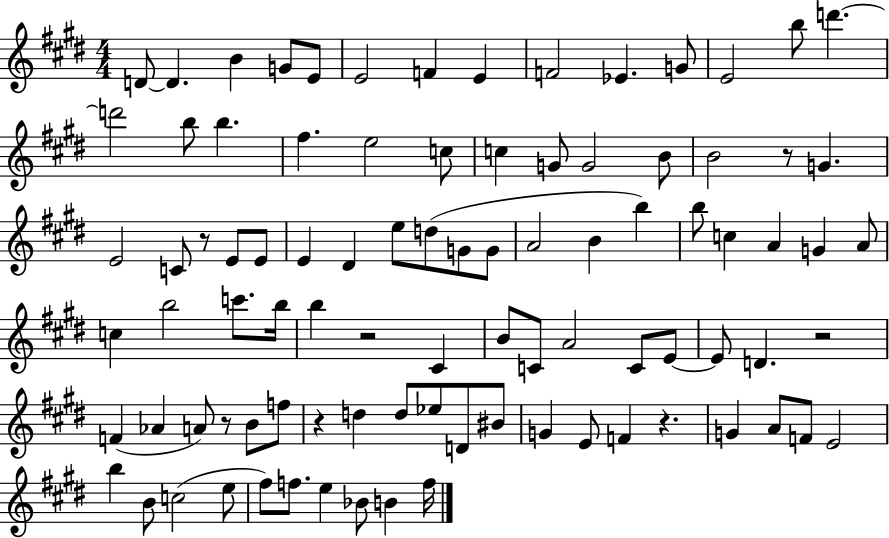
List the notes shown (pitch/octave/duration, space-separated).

D4/e D4/q. B4/q G4/e E4/e E4/h F4/q E4/q F4/h Eb4/q. G4/e E4/h B5/e D6/q. D6/h B5/e B5/q. F#5/q. E5/h C5/e C5/q G4/e G4/h B4/e B4/h R/e G4/q. E4/h C4/e R/e E4/e E4/e E4/q D#4/q E5/e D5/e G4/e G4/e A4/h B4/q B5/q B5/e C5/q A4/q G4/q A4/e C5/q B5/h C6/e. B5/s B5/q R/h C#4/q B4/e C4/e A4/h C4/e E4/e E4/e D4/q. R/h F4/q Ab4/q A4/e R/e B4/e F5/e R/q D5/q D5/e Eb5/e D4/e B#4/e G4/q E4/e F4/q R/q. G4/q A4/e F4/e E4/h B5/q B4/e C5/h E5/e F#5/e F5/e. E5/q Bb4/e B4/q F5/s